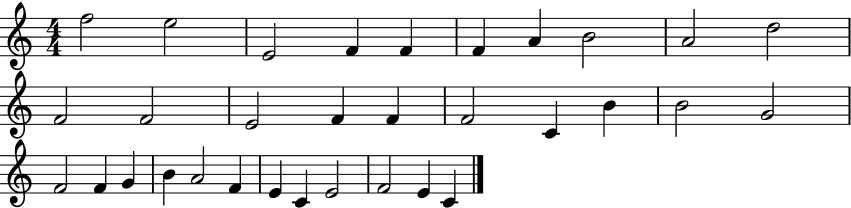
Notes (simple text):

F5/h E5/h E4/h F4/q F4/q F4/q A4/q B4/h A4/h D5/h F4/h F4/h E4/h F4/q F4/q F4/h C4/q B4/q B4/h G4/h F4/h F4/q G4/q B4/q A4/h F4/q E4/q C4/q E4/h F4/h E4/q C4/q